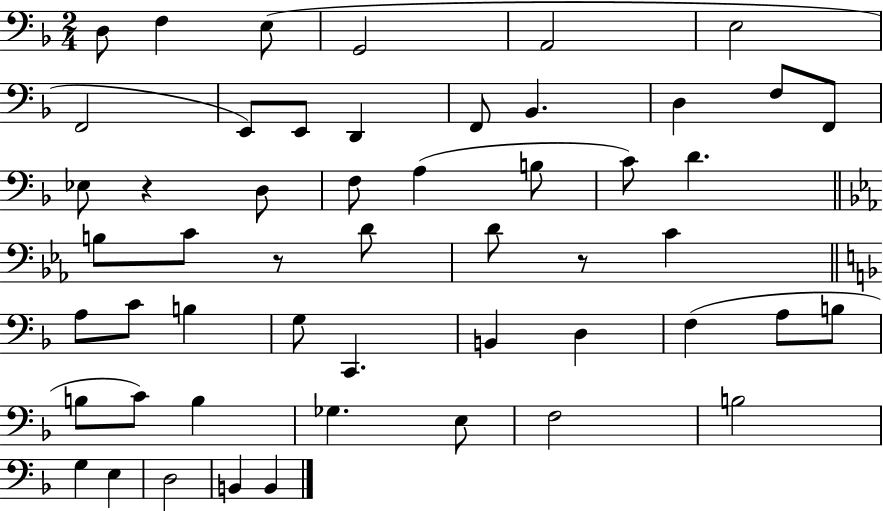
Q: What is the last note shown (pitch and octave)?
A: B2